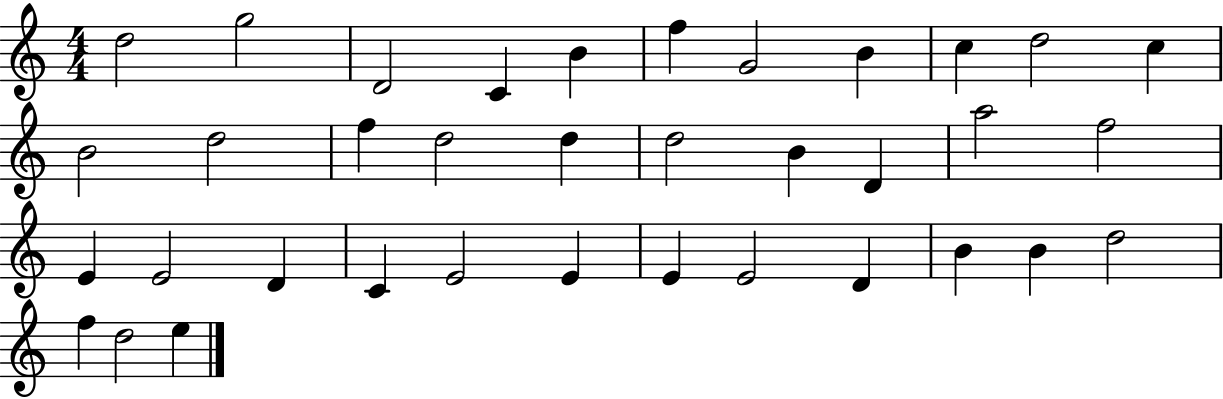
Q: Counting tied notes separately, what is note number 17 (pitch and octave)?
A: D5